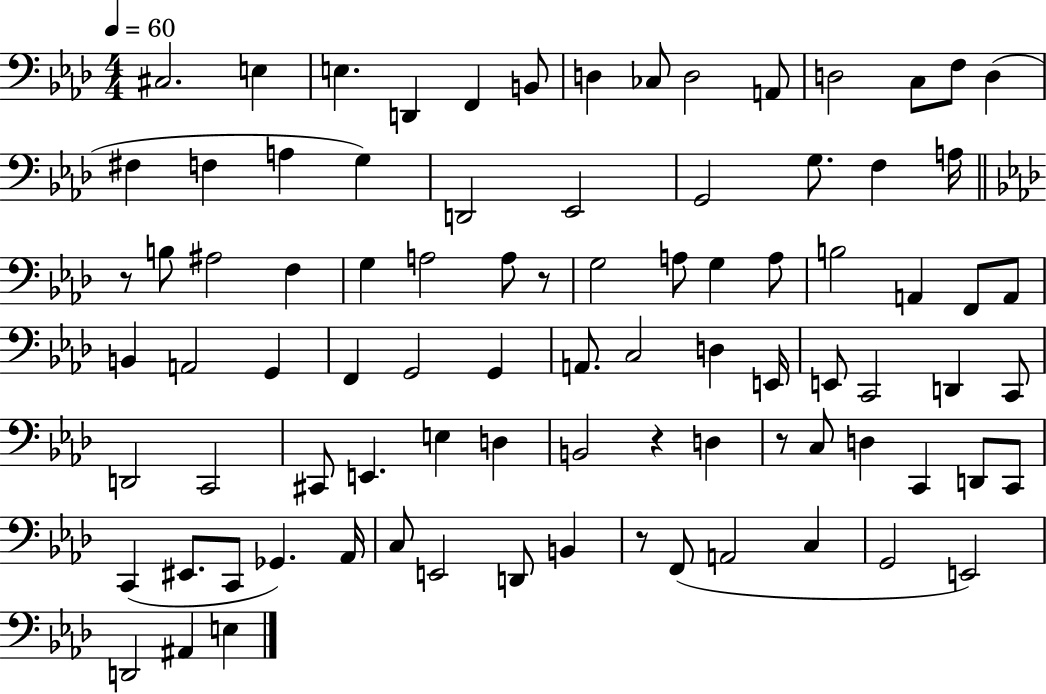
{
  \clef bass
  \numericTimeSignature
  \time 4/4
  \key aes \major
  \tempo 4 = 60
  cis2. e4 | e4. d,4 f,4 b,8 | d4 ces8 d2 a,8 | d2 c8 f8 d4( | \break fis4 f4 a4 g4) | d,2 ees,2 | g,2 g8. f4 a16 | \bar "||" \break \key aes \major r8 b8 ais2 f4 | g4 a2 a8 r8 | g2 a8 g4 a8 | b2 a,4 f,8 a,8 | \break b,4 a,2 g,4 | f,4 g,2 g,4 | a,8. c2 d4 e,16 | e,8 c,2 d,4 c,8 | \break d,2 c,2 | cis,8 e,4. e4 d4 | b,2 r4 d4 | r8 c8 d4 c,4 d,8 c,8 | \break c,4( eis,8. c,8 ges,4.) aes,16 | c8 e,2 d,8 b,4 | r8 f,8( a,2 c4 | g,2 e,2) | \break d,2 ais,4 e4 | \bar "|."
}